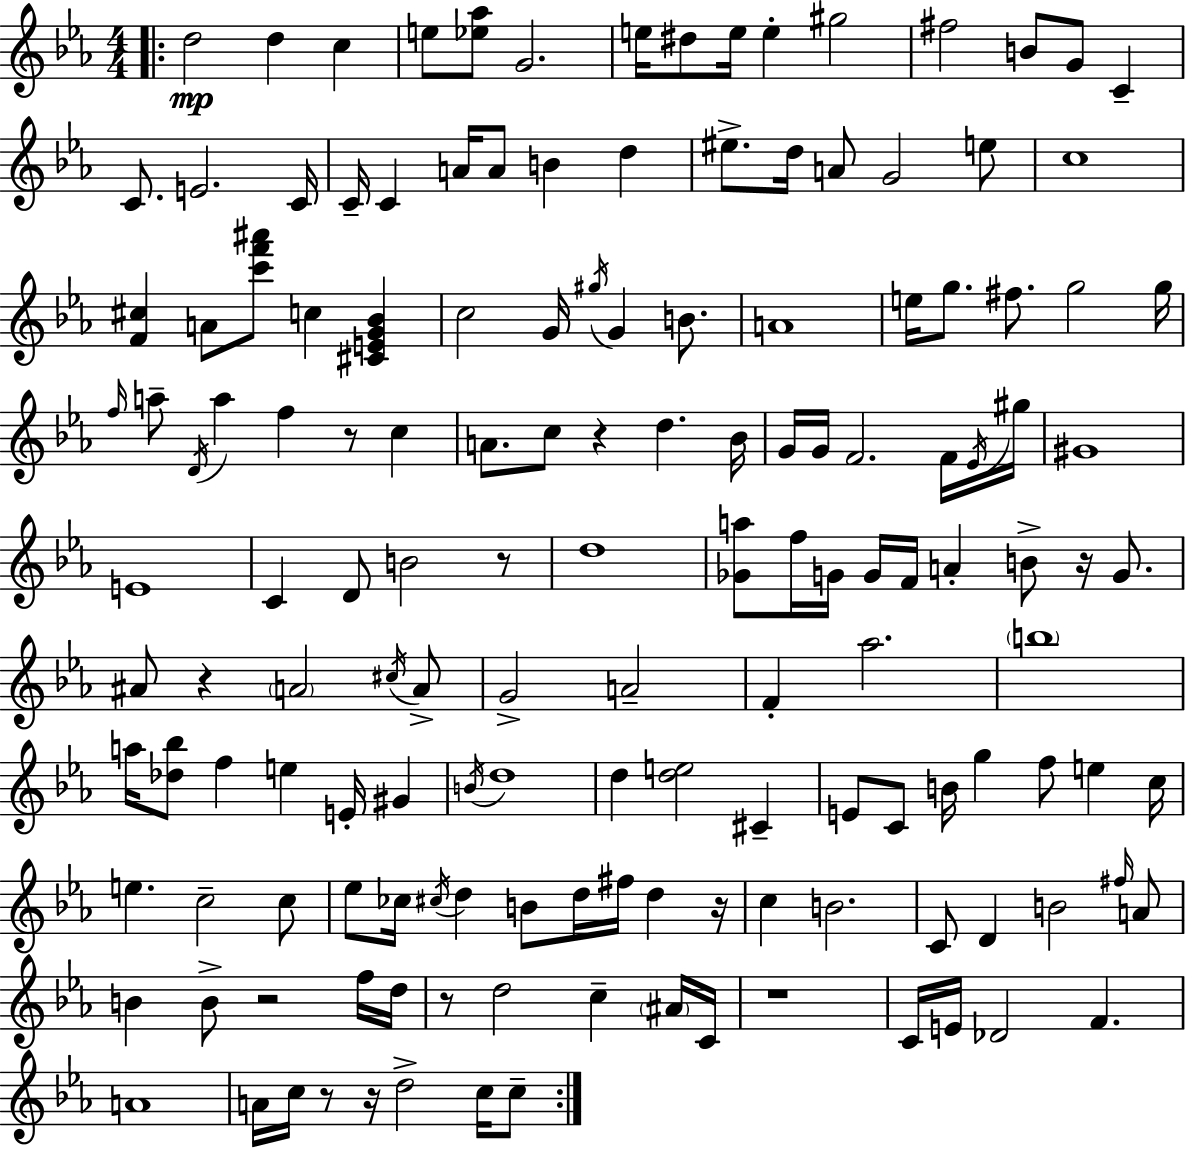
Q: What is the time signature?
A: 4/4